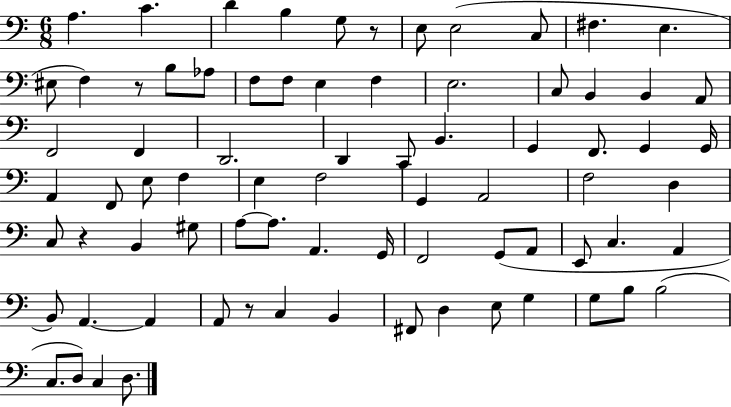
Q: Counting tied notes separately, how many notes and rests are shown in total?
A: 77